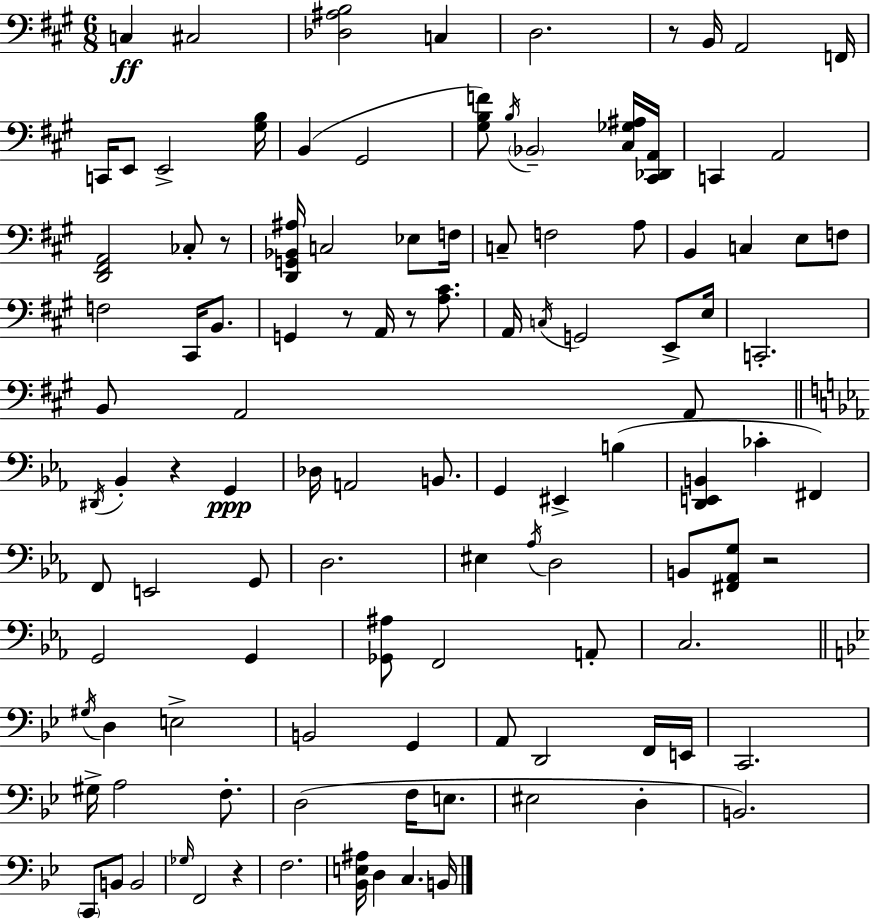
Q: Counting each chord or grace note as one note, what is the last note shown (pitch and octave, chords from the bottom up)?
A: B2